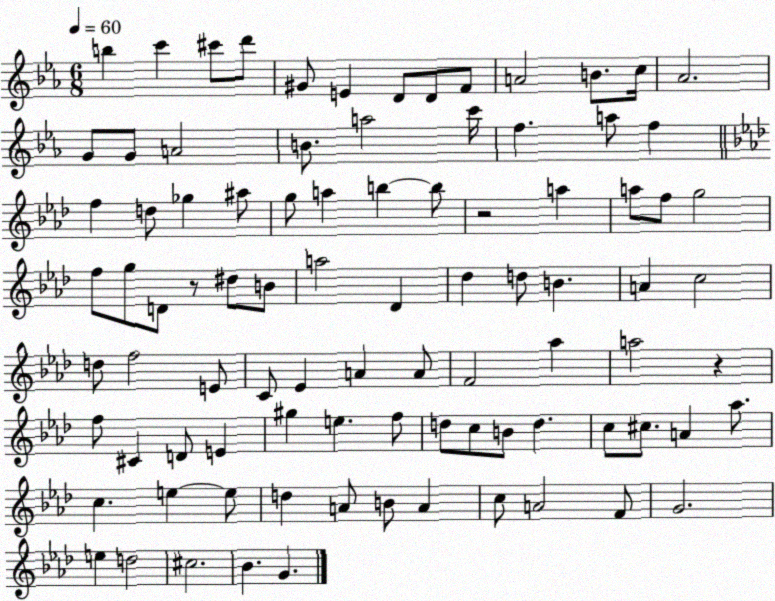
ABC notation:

X:1
T:
M:6/8
L:1/8
Q:1/4=60
K:Eb
=b2 c'2 ^c' d' | ^G =E2 D D F | =A4 =B3/2 c/2 | A6 |
G G =A4 | =B3/2 =a4 c'/2 | f3 =a f2 ||
K:Fm
f2 =d _g2 ^a | g =a2 =b2- =b | z4 =a2 | =a f g4 |
f g =D z ^d =B | =a4 D2 | d2 =d =B3 | =A2 c4 |
=d f4 =E | C E2 =A2 =A | F4 a2 | =a4 z2 |
f ^C2 =D =E2 | ^g2 =e3 f | =d c =B =d3 | c ^c3/2 =A2 _a3/2 |
c3 =e2- =e | =d2 =A =B =A2 | c =A4 F | G6 |
=e2 =d4 | ^c6 | B3 G3 |]